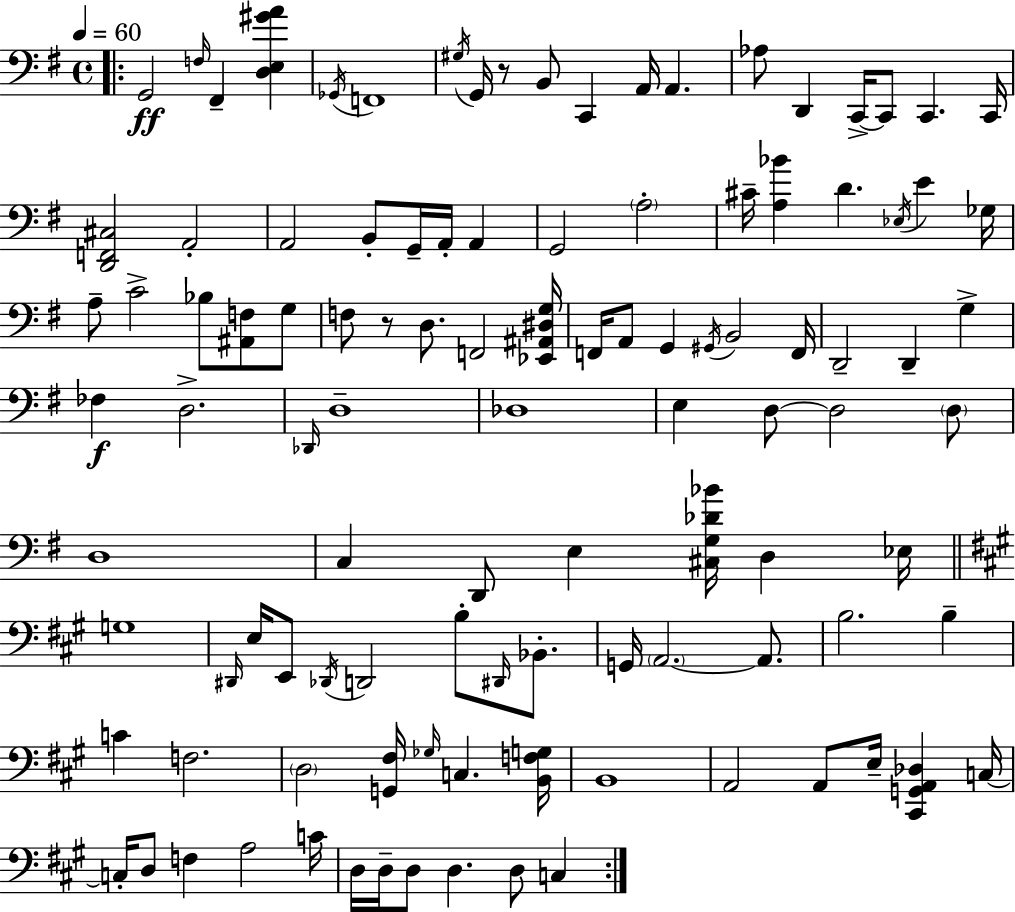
X:1
T:
M:C
L:1/8
Q:1/4=60
K:G clef=bass
|: !ff!G,,4 {=F,/2} !tenuto!^F,,2 [D,E,^GA]2 | {/_G,,/2} =F,,8 | {/^G,/2} =G,,/2 z B,, C,,2 A,,/2 A,,3 | _A, D,,2 !accent!C,,/2- C,, C,,3 C,,/2 |
[D,,=F,,^C,]4 .A,,4 | A,,4 .B,, !tenuto!G,,/2 .A,,/2 A,,2 | G,,4 .A,4 | !tenuto!^C/2 [A,_B]2 D3 {/_E,/2} =E2 _G,/2 |
!tenuto!A, !accent!C4 _B, [^A,,=F,] G, | =F, z D,3/2 =F,,4 [_E,,^A,,^D,G,]/2 | =F,,/2 A,, G,,2 {/^G,,/2} B,,4 =F,,/2 | !tenuto!D,,4 !tenuto!D,,2 !accent!G,2 |
!f!_F,2 !accent!D,6 | {_D,,/2} !tenuto!=D,8 | _D,8 | E,2 D,- D,4 D, |
D,8 | C,2 D,, E,2 [^C,G,_D_B]/2 =D,2 _E,/2 ||
K:A clef=bass
=G,8 | {^D,,/2} E,/2 E,, {/_D,,/2} =D,,4 .B, {^D,,/2} ._B,,3/2 | =G,,/2 A,,6- A,,3/2 | B,6 !tenuto!B,2 |
=C2 =F,6 | D,4 [=G,,F,]/2 {_G,/2} =C,3 [B,,=F,=G,]/2 | B,,8 | A,,4 A,, !tenuto!E,/2 [C,,=G,,A,,_D,]2 =C,/2- |
.=C,/2 D, =F,2 A,4 =C/2 | D,/2 !tenuto!D,/2 D, D,3 D, =C,2 :|